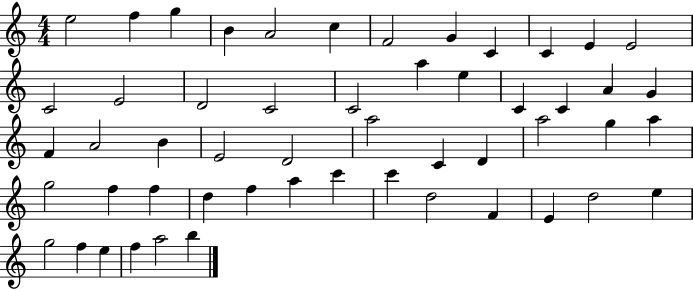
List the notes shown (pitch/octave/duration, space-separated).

E5/h F5/q G5/q B4/q A4/h C5/q F4/h G4/q C4/q C4/q E4/q E4/h C4/h E4/h D4/h C4/h C4/h A5/q E5/q C4/q C4/q A4/q G4/q F4/q A4/h B4/q E4/h D4/h A5/h C4/q D4/q A5/h G5/q A5/q G5/h F5/q F5/q D5/q F5/q A5/q C6/q C6/q D5/h F4/q E4/q D5/h E5/q G5/h F5/q E5/q F5/q A5/h B5/q